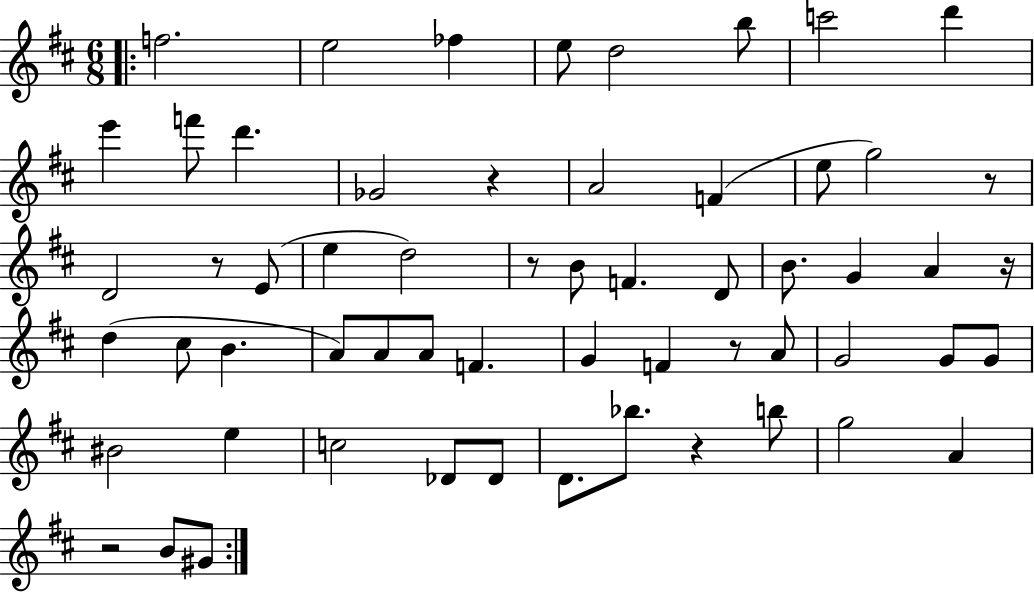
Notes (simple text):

F5/h. E5/h Fb5/q E5/e D5/h B5/e C6/h D6/q E6/q F6/e D6/q. Gb4/h R/q A4/h F4/q E5/e G5/h R/e D4/h R/e E4/e E5/q D5/h R/e B4/e F4/q. D4/e B4/e. G4/q A4/q R/s D5/q C#5/e B4/q. A4/e A4/e A4/e F4/q. G4/q F4/q R/e A4/e G4/h G4/e G4/e B#4/h E5/q C5/h Db4/e Db4/e D4/e. Bb5/e. R/q B5/e G5/h A4/q R/h B4/e G#4/e